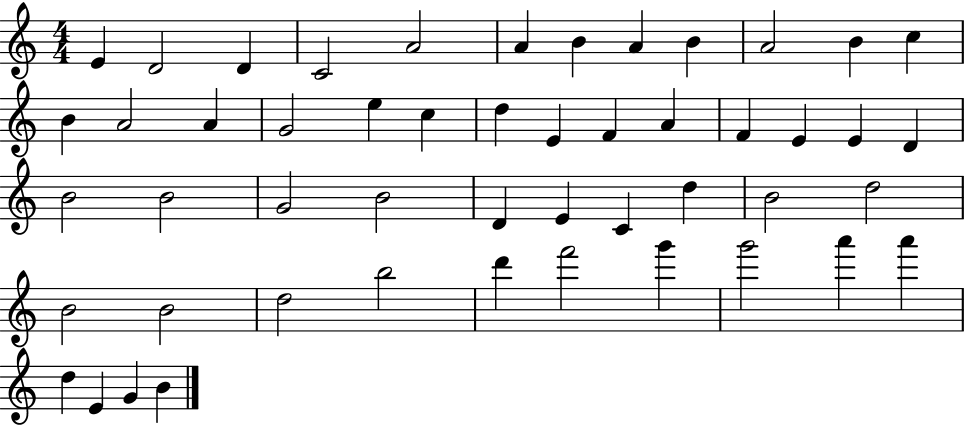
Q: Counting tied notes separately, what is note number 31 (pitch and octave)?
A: D4